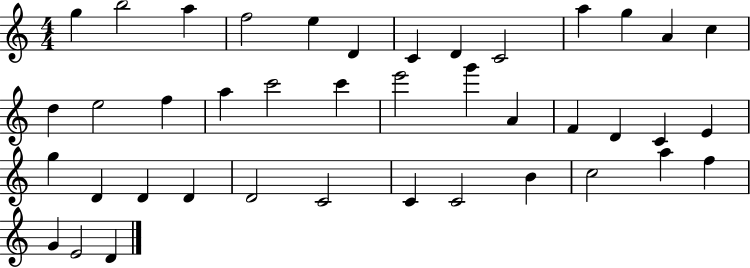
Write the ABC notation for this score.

X:1
T:
M:4/4
L:1/8
K:C
g2 b4 a2 | f4 e2 D2 | C2 D2 C4 | a2 g2 A2 c2 |
d2 e4 f2 | a2 c'4 c'2 | e'4 g'2 A2 | F2 D2 C2 E2 |
g2 D2 D2 D2 | D4 C4 | C2 C4 B2 | c4 a2 f2 |
G2 E4 D2 |]